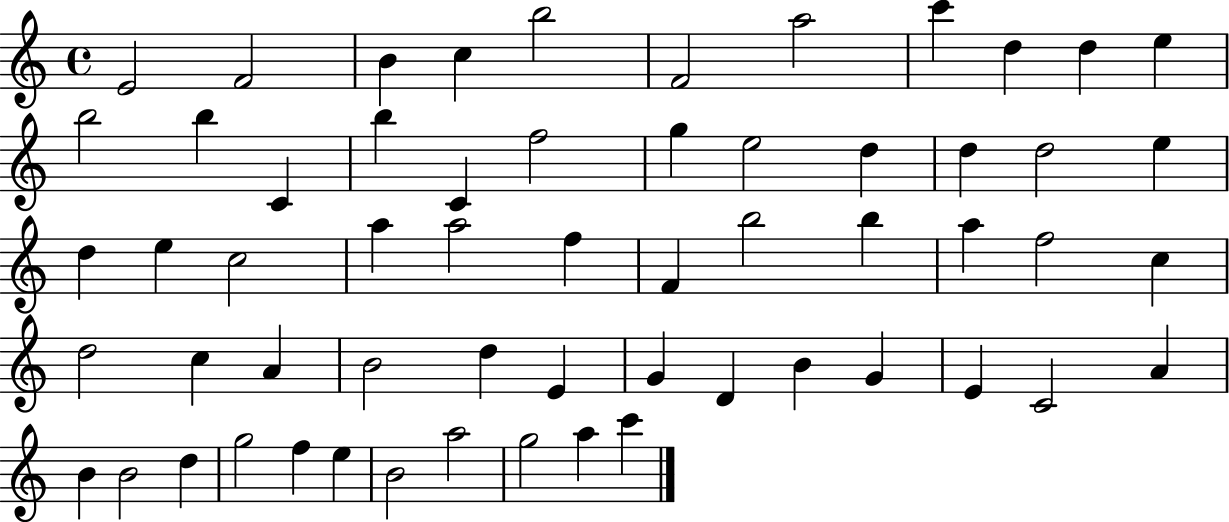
X:1
T:
M:C
L:1/8
K:C
E4 F4 | B2 c2 b4 | F4 a4 | c'2 d2 d2 e2 |
b4 b2 C2 | b2 C2 f4 | g2 e4 d2 | d2 d4 e2 |
d2 e2 c4 | a2 a4 f2 | F2 b4 b2 | a2 f4 c2 |
d4 c2 A2 | B4 d2 E2 | G2 D2 B2 G2 | E2 C4 A2 |
B2 B4 d2 | g4 f2 e2 | B4 a4 | g4 a2 c'2 |]